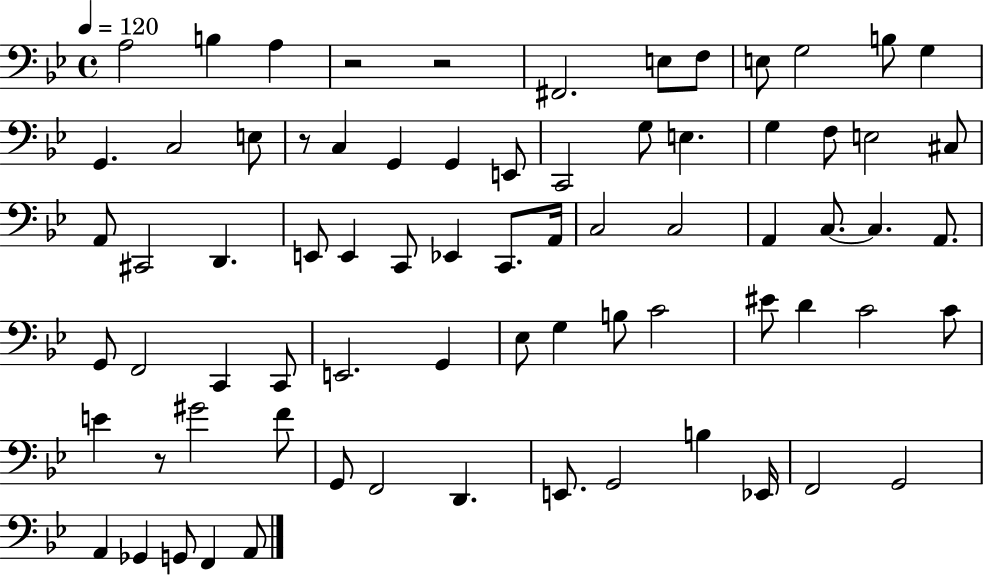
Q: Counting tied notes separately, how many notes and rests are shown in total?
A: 74